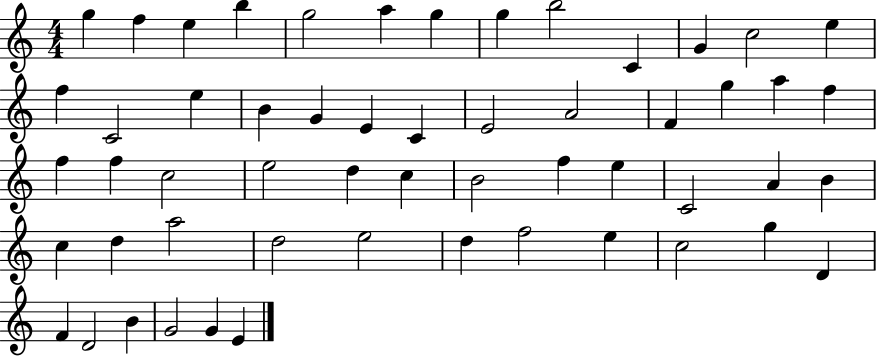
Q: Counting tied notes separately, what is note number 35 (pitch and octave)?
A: E5